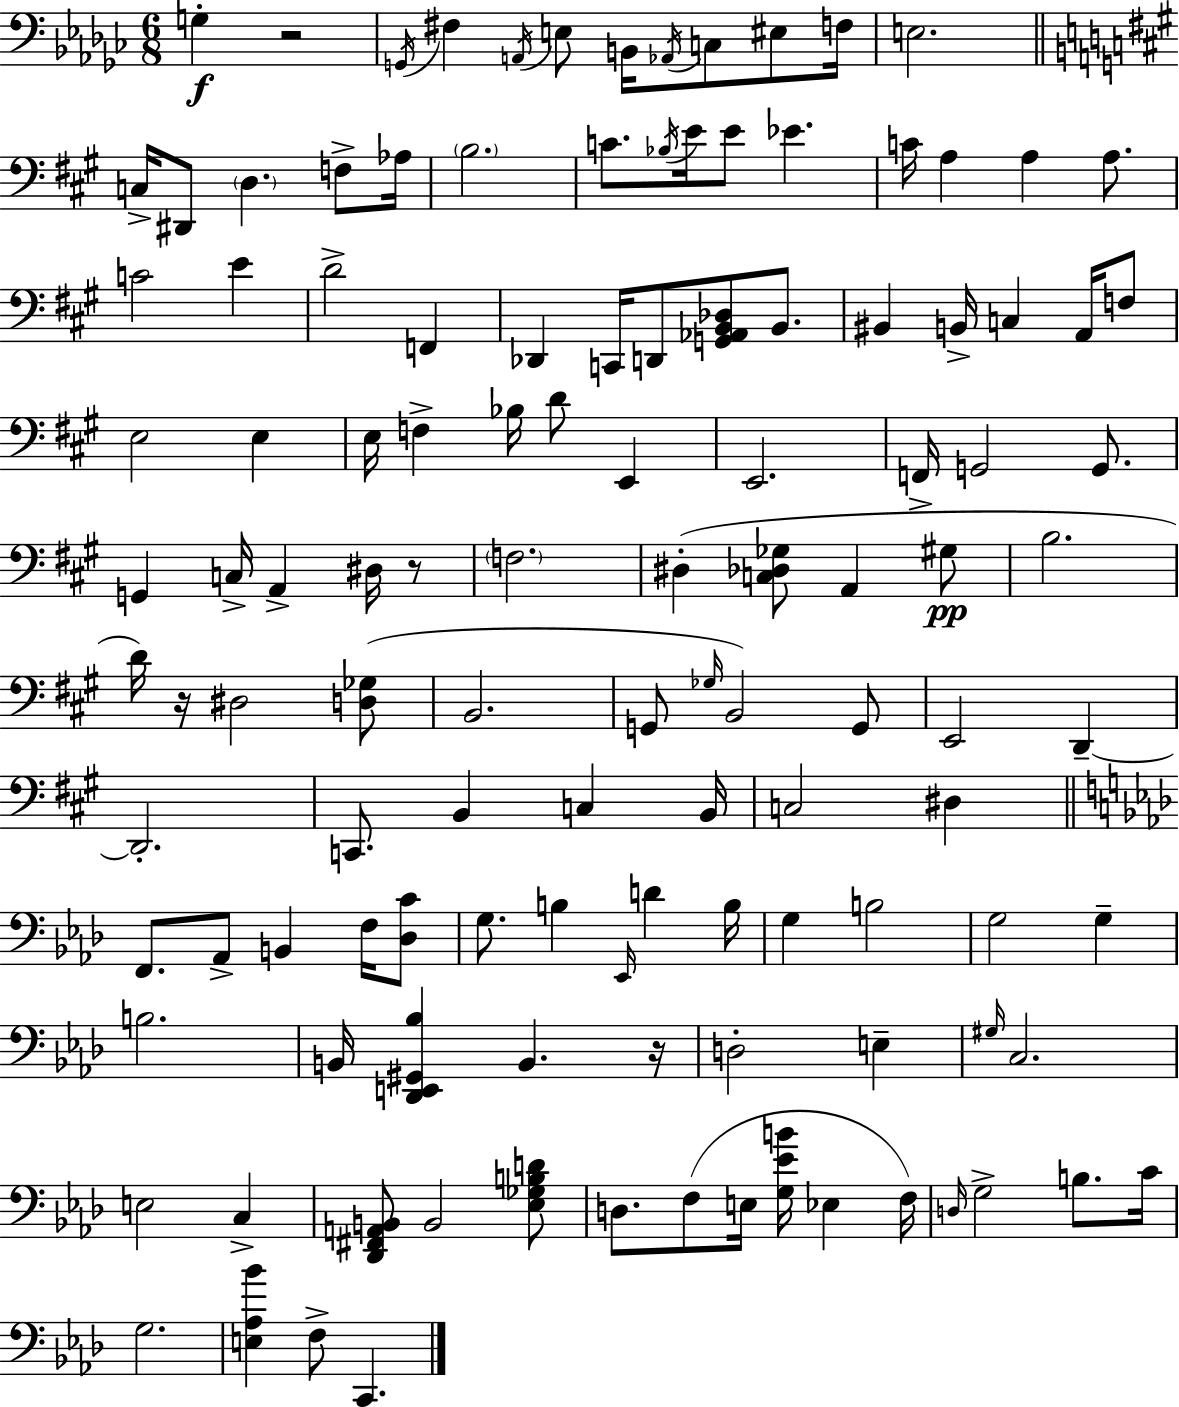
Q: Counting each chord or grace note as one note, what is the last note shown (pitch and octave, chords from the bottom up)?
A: C2